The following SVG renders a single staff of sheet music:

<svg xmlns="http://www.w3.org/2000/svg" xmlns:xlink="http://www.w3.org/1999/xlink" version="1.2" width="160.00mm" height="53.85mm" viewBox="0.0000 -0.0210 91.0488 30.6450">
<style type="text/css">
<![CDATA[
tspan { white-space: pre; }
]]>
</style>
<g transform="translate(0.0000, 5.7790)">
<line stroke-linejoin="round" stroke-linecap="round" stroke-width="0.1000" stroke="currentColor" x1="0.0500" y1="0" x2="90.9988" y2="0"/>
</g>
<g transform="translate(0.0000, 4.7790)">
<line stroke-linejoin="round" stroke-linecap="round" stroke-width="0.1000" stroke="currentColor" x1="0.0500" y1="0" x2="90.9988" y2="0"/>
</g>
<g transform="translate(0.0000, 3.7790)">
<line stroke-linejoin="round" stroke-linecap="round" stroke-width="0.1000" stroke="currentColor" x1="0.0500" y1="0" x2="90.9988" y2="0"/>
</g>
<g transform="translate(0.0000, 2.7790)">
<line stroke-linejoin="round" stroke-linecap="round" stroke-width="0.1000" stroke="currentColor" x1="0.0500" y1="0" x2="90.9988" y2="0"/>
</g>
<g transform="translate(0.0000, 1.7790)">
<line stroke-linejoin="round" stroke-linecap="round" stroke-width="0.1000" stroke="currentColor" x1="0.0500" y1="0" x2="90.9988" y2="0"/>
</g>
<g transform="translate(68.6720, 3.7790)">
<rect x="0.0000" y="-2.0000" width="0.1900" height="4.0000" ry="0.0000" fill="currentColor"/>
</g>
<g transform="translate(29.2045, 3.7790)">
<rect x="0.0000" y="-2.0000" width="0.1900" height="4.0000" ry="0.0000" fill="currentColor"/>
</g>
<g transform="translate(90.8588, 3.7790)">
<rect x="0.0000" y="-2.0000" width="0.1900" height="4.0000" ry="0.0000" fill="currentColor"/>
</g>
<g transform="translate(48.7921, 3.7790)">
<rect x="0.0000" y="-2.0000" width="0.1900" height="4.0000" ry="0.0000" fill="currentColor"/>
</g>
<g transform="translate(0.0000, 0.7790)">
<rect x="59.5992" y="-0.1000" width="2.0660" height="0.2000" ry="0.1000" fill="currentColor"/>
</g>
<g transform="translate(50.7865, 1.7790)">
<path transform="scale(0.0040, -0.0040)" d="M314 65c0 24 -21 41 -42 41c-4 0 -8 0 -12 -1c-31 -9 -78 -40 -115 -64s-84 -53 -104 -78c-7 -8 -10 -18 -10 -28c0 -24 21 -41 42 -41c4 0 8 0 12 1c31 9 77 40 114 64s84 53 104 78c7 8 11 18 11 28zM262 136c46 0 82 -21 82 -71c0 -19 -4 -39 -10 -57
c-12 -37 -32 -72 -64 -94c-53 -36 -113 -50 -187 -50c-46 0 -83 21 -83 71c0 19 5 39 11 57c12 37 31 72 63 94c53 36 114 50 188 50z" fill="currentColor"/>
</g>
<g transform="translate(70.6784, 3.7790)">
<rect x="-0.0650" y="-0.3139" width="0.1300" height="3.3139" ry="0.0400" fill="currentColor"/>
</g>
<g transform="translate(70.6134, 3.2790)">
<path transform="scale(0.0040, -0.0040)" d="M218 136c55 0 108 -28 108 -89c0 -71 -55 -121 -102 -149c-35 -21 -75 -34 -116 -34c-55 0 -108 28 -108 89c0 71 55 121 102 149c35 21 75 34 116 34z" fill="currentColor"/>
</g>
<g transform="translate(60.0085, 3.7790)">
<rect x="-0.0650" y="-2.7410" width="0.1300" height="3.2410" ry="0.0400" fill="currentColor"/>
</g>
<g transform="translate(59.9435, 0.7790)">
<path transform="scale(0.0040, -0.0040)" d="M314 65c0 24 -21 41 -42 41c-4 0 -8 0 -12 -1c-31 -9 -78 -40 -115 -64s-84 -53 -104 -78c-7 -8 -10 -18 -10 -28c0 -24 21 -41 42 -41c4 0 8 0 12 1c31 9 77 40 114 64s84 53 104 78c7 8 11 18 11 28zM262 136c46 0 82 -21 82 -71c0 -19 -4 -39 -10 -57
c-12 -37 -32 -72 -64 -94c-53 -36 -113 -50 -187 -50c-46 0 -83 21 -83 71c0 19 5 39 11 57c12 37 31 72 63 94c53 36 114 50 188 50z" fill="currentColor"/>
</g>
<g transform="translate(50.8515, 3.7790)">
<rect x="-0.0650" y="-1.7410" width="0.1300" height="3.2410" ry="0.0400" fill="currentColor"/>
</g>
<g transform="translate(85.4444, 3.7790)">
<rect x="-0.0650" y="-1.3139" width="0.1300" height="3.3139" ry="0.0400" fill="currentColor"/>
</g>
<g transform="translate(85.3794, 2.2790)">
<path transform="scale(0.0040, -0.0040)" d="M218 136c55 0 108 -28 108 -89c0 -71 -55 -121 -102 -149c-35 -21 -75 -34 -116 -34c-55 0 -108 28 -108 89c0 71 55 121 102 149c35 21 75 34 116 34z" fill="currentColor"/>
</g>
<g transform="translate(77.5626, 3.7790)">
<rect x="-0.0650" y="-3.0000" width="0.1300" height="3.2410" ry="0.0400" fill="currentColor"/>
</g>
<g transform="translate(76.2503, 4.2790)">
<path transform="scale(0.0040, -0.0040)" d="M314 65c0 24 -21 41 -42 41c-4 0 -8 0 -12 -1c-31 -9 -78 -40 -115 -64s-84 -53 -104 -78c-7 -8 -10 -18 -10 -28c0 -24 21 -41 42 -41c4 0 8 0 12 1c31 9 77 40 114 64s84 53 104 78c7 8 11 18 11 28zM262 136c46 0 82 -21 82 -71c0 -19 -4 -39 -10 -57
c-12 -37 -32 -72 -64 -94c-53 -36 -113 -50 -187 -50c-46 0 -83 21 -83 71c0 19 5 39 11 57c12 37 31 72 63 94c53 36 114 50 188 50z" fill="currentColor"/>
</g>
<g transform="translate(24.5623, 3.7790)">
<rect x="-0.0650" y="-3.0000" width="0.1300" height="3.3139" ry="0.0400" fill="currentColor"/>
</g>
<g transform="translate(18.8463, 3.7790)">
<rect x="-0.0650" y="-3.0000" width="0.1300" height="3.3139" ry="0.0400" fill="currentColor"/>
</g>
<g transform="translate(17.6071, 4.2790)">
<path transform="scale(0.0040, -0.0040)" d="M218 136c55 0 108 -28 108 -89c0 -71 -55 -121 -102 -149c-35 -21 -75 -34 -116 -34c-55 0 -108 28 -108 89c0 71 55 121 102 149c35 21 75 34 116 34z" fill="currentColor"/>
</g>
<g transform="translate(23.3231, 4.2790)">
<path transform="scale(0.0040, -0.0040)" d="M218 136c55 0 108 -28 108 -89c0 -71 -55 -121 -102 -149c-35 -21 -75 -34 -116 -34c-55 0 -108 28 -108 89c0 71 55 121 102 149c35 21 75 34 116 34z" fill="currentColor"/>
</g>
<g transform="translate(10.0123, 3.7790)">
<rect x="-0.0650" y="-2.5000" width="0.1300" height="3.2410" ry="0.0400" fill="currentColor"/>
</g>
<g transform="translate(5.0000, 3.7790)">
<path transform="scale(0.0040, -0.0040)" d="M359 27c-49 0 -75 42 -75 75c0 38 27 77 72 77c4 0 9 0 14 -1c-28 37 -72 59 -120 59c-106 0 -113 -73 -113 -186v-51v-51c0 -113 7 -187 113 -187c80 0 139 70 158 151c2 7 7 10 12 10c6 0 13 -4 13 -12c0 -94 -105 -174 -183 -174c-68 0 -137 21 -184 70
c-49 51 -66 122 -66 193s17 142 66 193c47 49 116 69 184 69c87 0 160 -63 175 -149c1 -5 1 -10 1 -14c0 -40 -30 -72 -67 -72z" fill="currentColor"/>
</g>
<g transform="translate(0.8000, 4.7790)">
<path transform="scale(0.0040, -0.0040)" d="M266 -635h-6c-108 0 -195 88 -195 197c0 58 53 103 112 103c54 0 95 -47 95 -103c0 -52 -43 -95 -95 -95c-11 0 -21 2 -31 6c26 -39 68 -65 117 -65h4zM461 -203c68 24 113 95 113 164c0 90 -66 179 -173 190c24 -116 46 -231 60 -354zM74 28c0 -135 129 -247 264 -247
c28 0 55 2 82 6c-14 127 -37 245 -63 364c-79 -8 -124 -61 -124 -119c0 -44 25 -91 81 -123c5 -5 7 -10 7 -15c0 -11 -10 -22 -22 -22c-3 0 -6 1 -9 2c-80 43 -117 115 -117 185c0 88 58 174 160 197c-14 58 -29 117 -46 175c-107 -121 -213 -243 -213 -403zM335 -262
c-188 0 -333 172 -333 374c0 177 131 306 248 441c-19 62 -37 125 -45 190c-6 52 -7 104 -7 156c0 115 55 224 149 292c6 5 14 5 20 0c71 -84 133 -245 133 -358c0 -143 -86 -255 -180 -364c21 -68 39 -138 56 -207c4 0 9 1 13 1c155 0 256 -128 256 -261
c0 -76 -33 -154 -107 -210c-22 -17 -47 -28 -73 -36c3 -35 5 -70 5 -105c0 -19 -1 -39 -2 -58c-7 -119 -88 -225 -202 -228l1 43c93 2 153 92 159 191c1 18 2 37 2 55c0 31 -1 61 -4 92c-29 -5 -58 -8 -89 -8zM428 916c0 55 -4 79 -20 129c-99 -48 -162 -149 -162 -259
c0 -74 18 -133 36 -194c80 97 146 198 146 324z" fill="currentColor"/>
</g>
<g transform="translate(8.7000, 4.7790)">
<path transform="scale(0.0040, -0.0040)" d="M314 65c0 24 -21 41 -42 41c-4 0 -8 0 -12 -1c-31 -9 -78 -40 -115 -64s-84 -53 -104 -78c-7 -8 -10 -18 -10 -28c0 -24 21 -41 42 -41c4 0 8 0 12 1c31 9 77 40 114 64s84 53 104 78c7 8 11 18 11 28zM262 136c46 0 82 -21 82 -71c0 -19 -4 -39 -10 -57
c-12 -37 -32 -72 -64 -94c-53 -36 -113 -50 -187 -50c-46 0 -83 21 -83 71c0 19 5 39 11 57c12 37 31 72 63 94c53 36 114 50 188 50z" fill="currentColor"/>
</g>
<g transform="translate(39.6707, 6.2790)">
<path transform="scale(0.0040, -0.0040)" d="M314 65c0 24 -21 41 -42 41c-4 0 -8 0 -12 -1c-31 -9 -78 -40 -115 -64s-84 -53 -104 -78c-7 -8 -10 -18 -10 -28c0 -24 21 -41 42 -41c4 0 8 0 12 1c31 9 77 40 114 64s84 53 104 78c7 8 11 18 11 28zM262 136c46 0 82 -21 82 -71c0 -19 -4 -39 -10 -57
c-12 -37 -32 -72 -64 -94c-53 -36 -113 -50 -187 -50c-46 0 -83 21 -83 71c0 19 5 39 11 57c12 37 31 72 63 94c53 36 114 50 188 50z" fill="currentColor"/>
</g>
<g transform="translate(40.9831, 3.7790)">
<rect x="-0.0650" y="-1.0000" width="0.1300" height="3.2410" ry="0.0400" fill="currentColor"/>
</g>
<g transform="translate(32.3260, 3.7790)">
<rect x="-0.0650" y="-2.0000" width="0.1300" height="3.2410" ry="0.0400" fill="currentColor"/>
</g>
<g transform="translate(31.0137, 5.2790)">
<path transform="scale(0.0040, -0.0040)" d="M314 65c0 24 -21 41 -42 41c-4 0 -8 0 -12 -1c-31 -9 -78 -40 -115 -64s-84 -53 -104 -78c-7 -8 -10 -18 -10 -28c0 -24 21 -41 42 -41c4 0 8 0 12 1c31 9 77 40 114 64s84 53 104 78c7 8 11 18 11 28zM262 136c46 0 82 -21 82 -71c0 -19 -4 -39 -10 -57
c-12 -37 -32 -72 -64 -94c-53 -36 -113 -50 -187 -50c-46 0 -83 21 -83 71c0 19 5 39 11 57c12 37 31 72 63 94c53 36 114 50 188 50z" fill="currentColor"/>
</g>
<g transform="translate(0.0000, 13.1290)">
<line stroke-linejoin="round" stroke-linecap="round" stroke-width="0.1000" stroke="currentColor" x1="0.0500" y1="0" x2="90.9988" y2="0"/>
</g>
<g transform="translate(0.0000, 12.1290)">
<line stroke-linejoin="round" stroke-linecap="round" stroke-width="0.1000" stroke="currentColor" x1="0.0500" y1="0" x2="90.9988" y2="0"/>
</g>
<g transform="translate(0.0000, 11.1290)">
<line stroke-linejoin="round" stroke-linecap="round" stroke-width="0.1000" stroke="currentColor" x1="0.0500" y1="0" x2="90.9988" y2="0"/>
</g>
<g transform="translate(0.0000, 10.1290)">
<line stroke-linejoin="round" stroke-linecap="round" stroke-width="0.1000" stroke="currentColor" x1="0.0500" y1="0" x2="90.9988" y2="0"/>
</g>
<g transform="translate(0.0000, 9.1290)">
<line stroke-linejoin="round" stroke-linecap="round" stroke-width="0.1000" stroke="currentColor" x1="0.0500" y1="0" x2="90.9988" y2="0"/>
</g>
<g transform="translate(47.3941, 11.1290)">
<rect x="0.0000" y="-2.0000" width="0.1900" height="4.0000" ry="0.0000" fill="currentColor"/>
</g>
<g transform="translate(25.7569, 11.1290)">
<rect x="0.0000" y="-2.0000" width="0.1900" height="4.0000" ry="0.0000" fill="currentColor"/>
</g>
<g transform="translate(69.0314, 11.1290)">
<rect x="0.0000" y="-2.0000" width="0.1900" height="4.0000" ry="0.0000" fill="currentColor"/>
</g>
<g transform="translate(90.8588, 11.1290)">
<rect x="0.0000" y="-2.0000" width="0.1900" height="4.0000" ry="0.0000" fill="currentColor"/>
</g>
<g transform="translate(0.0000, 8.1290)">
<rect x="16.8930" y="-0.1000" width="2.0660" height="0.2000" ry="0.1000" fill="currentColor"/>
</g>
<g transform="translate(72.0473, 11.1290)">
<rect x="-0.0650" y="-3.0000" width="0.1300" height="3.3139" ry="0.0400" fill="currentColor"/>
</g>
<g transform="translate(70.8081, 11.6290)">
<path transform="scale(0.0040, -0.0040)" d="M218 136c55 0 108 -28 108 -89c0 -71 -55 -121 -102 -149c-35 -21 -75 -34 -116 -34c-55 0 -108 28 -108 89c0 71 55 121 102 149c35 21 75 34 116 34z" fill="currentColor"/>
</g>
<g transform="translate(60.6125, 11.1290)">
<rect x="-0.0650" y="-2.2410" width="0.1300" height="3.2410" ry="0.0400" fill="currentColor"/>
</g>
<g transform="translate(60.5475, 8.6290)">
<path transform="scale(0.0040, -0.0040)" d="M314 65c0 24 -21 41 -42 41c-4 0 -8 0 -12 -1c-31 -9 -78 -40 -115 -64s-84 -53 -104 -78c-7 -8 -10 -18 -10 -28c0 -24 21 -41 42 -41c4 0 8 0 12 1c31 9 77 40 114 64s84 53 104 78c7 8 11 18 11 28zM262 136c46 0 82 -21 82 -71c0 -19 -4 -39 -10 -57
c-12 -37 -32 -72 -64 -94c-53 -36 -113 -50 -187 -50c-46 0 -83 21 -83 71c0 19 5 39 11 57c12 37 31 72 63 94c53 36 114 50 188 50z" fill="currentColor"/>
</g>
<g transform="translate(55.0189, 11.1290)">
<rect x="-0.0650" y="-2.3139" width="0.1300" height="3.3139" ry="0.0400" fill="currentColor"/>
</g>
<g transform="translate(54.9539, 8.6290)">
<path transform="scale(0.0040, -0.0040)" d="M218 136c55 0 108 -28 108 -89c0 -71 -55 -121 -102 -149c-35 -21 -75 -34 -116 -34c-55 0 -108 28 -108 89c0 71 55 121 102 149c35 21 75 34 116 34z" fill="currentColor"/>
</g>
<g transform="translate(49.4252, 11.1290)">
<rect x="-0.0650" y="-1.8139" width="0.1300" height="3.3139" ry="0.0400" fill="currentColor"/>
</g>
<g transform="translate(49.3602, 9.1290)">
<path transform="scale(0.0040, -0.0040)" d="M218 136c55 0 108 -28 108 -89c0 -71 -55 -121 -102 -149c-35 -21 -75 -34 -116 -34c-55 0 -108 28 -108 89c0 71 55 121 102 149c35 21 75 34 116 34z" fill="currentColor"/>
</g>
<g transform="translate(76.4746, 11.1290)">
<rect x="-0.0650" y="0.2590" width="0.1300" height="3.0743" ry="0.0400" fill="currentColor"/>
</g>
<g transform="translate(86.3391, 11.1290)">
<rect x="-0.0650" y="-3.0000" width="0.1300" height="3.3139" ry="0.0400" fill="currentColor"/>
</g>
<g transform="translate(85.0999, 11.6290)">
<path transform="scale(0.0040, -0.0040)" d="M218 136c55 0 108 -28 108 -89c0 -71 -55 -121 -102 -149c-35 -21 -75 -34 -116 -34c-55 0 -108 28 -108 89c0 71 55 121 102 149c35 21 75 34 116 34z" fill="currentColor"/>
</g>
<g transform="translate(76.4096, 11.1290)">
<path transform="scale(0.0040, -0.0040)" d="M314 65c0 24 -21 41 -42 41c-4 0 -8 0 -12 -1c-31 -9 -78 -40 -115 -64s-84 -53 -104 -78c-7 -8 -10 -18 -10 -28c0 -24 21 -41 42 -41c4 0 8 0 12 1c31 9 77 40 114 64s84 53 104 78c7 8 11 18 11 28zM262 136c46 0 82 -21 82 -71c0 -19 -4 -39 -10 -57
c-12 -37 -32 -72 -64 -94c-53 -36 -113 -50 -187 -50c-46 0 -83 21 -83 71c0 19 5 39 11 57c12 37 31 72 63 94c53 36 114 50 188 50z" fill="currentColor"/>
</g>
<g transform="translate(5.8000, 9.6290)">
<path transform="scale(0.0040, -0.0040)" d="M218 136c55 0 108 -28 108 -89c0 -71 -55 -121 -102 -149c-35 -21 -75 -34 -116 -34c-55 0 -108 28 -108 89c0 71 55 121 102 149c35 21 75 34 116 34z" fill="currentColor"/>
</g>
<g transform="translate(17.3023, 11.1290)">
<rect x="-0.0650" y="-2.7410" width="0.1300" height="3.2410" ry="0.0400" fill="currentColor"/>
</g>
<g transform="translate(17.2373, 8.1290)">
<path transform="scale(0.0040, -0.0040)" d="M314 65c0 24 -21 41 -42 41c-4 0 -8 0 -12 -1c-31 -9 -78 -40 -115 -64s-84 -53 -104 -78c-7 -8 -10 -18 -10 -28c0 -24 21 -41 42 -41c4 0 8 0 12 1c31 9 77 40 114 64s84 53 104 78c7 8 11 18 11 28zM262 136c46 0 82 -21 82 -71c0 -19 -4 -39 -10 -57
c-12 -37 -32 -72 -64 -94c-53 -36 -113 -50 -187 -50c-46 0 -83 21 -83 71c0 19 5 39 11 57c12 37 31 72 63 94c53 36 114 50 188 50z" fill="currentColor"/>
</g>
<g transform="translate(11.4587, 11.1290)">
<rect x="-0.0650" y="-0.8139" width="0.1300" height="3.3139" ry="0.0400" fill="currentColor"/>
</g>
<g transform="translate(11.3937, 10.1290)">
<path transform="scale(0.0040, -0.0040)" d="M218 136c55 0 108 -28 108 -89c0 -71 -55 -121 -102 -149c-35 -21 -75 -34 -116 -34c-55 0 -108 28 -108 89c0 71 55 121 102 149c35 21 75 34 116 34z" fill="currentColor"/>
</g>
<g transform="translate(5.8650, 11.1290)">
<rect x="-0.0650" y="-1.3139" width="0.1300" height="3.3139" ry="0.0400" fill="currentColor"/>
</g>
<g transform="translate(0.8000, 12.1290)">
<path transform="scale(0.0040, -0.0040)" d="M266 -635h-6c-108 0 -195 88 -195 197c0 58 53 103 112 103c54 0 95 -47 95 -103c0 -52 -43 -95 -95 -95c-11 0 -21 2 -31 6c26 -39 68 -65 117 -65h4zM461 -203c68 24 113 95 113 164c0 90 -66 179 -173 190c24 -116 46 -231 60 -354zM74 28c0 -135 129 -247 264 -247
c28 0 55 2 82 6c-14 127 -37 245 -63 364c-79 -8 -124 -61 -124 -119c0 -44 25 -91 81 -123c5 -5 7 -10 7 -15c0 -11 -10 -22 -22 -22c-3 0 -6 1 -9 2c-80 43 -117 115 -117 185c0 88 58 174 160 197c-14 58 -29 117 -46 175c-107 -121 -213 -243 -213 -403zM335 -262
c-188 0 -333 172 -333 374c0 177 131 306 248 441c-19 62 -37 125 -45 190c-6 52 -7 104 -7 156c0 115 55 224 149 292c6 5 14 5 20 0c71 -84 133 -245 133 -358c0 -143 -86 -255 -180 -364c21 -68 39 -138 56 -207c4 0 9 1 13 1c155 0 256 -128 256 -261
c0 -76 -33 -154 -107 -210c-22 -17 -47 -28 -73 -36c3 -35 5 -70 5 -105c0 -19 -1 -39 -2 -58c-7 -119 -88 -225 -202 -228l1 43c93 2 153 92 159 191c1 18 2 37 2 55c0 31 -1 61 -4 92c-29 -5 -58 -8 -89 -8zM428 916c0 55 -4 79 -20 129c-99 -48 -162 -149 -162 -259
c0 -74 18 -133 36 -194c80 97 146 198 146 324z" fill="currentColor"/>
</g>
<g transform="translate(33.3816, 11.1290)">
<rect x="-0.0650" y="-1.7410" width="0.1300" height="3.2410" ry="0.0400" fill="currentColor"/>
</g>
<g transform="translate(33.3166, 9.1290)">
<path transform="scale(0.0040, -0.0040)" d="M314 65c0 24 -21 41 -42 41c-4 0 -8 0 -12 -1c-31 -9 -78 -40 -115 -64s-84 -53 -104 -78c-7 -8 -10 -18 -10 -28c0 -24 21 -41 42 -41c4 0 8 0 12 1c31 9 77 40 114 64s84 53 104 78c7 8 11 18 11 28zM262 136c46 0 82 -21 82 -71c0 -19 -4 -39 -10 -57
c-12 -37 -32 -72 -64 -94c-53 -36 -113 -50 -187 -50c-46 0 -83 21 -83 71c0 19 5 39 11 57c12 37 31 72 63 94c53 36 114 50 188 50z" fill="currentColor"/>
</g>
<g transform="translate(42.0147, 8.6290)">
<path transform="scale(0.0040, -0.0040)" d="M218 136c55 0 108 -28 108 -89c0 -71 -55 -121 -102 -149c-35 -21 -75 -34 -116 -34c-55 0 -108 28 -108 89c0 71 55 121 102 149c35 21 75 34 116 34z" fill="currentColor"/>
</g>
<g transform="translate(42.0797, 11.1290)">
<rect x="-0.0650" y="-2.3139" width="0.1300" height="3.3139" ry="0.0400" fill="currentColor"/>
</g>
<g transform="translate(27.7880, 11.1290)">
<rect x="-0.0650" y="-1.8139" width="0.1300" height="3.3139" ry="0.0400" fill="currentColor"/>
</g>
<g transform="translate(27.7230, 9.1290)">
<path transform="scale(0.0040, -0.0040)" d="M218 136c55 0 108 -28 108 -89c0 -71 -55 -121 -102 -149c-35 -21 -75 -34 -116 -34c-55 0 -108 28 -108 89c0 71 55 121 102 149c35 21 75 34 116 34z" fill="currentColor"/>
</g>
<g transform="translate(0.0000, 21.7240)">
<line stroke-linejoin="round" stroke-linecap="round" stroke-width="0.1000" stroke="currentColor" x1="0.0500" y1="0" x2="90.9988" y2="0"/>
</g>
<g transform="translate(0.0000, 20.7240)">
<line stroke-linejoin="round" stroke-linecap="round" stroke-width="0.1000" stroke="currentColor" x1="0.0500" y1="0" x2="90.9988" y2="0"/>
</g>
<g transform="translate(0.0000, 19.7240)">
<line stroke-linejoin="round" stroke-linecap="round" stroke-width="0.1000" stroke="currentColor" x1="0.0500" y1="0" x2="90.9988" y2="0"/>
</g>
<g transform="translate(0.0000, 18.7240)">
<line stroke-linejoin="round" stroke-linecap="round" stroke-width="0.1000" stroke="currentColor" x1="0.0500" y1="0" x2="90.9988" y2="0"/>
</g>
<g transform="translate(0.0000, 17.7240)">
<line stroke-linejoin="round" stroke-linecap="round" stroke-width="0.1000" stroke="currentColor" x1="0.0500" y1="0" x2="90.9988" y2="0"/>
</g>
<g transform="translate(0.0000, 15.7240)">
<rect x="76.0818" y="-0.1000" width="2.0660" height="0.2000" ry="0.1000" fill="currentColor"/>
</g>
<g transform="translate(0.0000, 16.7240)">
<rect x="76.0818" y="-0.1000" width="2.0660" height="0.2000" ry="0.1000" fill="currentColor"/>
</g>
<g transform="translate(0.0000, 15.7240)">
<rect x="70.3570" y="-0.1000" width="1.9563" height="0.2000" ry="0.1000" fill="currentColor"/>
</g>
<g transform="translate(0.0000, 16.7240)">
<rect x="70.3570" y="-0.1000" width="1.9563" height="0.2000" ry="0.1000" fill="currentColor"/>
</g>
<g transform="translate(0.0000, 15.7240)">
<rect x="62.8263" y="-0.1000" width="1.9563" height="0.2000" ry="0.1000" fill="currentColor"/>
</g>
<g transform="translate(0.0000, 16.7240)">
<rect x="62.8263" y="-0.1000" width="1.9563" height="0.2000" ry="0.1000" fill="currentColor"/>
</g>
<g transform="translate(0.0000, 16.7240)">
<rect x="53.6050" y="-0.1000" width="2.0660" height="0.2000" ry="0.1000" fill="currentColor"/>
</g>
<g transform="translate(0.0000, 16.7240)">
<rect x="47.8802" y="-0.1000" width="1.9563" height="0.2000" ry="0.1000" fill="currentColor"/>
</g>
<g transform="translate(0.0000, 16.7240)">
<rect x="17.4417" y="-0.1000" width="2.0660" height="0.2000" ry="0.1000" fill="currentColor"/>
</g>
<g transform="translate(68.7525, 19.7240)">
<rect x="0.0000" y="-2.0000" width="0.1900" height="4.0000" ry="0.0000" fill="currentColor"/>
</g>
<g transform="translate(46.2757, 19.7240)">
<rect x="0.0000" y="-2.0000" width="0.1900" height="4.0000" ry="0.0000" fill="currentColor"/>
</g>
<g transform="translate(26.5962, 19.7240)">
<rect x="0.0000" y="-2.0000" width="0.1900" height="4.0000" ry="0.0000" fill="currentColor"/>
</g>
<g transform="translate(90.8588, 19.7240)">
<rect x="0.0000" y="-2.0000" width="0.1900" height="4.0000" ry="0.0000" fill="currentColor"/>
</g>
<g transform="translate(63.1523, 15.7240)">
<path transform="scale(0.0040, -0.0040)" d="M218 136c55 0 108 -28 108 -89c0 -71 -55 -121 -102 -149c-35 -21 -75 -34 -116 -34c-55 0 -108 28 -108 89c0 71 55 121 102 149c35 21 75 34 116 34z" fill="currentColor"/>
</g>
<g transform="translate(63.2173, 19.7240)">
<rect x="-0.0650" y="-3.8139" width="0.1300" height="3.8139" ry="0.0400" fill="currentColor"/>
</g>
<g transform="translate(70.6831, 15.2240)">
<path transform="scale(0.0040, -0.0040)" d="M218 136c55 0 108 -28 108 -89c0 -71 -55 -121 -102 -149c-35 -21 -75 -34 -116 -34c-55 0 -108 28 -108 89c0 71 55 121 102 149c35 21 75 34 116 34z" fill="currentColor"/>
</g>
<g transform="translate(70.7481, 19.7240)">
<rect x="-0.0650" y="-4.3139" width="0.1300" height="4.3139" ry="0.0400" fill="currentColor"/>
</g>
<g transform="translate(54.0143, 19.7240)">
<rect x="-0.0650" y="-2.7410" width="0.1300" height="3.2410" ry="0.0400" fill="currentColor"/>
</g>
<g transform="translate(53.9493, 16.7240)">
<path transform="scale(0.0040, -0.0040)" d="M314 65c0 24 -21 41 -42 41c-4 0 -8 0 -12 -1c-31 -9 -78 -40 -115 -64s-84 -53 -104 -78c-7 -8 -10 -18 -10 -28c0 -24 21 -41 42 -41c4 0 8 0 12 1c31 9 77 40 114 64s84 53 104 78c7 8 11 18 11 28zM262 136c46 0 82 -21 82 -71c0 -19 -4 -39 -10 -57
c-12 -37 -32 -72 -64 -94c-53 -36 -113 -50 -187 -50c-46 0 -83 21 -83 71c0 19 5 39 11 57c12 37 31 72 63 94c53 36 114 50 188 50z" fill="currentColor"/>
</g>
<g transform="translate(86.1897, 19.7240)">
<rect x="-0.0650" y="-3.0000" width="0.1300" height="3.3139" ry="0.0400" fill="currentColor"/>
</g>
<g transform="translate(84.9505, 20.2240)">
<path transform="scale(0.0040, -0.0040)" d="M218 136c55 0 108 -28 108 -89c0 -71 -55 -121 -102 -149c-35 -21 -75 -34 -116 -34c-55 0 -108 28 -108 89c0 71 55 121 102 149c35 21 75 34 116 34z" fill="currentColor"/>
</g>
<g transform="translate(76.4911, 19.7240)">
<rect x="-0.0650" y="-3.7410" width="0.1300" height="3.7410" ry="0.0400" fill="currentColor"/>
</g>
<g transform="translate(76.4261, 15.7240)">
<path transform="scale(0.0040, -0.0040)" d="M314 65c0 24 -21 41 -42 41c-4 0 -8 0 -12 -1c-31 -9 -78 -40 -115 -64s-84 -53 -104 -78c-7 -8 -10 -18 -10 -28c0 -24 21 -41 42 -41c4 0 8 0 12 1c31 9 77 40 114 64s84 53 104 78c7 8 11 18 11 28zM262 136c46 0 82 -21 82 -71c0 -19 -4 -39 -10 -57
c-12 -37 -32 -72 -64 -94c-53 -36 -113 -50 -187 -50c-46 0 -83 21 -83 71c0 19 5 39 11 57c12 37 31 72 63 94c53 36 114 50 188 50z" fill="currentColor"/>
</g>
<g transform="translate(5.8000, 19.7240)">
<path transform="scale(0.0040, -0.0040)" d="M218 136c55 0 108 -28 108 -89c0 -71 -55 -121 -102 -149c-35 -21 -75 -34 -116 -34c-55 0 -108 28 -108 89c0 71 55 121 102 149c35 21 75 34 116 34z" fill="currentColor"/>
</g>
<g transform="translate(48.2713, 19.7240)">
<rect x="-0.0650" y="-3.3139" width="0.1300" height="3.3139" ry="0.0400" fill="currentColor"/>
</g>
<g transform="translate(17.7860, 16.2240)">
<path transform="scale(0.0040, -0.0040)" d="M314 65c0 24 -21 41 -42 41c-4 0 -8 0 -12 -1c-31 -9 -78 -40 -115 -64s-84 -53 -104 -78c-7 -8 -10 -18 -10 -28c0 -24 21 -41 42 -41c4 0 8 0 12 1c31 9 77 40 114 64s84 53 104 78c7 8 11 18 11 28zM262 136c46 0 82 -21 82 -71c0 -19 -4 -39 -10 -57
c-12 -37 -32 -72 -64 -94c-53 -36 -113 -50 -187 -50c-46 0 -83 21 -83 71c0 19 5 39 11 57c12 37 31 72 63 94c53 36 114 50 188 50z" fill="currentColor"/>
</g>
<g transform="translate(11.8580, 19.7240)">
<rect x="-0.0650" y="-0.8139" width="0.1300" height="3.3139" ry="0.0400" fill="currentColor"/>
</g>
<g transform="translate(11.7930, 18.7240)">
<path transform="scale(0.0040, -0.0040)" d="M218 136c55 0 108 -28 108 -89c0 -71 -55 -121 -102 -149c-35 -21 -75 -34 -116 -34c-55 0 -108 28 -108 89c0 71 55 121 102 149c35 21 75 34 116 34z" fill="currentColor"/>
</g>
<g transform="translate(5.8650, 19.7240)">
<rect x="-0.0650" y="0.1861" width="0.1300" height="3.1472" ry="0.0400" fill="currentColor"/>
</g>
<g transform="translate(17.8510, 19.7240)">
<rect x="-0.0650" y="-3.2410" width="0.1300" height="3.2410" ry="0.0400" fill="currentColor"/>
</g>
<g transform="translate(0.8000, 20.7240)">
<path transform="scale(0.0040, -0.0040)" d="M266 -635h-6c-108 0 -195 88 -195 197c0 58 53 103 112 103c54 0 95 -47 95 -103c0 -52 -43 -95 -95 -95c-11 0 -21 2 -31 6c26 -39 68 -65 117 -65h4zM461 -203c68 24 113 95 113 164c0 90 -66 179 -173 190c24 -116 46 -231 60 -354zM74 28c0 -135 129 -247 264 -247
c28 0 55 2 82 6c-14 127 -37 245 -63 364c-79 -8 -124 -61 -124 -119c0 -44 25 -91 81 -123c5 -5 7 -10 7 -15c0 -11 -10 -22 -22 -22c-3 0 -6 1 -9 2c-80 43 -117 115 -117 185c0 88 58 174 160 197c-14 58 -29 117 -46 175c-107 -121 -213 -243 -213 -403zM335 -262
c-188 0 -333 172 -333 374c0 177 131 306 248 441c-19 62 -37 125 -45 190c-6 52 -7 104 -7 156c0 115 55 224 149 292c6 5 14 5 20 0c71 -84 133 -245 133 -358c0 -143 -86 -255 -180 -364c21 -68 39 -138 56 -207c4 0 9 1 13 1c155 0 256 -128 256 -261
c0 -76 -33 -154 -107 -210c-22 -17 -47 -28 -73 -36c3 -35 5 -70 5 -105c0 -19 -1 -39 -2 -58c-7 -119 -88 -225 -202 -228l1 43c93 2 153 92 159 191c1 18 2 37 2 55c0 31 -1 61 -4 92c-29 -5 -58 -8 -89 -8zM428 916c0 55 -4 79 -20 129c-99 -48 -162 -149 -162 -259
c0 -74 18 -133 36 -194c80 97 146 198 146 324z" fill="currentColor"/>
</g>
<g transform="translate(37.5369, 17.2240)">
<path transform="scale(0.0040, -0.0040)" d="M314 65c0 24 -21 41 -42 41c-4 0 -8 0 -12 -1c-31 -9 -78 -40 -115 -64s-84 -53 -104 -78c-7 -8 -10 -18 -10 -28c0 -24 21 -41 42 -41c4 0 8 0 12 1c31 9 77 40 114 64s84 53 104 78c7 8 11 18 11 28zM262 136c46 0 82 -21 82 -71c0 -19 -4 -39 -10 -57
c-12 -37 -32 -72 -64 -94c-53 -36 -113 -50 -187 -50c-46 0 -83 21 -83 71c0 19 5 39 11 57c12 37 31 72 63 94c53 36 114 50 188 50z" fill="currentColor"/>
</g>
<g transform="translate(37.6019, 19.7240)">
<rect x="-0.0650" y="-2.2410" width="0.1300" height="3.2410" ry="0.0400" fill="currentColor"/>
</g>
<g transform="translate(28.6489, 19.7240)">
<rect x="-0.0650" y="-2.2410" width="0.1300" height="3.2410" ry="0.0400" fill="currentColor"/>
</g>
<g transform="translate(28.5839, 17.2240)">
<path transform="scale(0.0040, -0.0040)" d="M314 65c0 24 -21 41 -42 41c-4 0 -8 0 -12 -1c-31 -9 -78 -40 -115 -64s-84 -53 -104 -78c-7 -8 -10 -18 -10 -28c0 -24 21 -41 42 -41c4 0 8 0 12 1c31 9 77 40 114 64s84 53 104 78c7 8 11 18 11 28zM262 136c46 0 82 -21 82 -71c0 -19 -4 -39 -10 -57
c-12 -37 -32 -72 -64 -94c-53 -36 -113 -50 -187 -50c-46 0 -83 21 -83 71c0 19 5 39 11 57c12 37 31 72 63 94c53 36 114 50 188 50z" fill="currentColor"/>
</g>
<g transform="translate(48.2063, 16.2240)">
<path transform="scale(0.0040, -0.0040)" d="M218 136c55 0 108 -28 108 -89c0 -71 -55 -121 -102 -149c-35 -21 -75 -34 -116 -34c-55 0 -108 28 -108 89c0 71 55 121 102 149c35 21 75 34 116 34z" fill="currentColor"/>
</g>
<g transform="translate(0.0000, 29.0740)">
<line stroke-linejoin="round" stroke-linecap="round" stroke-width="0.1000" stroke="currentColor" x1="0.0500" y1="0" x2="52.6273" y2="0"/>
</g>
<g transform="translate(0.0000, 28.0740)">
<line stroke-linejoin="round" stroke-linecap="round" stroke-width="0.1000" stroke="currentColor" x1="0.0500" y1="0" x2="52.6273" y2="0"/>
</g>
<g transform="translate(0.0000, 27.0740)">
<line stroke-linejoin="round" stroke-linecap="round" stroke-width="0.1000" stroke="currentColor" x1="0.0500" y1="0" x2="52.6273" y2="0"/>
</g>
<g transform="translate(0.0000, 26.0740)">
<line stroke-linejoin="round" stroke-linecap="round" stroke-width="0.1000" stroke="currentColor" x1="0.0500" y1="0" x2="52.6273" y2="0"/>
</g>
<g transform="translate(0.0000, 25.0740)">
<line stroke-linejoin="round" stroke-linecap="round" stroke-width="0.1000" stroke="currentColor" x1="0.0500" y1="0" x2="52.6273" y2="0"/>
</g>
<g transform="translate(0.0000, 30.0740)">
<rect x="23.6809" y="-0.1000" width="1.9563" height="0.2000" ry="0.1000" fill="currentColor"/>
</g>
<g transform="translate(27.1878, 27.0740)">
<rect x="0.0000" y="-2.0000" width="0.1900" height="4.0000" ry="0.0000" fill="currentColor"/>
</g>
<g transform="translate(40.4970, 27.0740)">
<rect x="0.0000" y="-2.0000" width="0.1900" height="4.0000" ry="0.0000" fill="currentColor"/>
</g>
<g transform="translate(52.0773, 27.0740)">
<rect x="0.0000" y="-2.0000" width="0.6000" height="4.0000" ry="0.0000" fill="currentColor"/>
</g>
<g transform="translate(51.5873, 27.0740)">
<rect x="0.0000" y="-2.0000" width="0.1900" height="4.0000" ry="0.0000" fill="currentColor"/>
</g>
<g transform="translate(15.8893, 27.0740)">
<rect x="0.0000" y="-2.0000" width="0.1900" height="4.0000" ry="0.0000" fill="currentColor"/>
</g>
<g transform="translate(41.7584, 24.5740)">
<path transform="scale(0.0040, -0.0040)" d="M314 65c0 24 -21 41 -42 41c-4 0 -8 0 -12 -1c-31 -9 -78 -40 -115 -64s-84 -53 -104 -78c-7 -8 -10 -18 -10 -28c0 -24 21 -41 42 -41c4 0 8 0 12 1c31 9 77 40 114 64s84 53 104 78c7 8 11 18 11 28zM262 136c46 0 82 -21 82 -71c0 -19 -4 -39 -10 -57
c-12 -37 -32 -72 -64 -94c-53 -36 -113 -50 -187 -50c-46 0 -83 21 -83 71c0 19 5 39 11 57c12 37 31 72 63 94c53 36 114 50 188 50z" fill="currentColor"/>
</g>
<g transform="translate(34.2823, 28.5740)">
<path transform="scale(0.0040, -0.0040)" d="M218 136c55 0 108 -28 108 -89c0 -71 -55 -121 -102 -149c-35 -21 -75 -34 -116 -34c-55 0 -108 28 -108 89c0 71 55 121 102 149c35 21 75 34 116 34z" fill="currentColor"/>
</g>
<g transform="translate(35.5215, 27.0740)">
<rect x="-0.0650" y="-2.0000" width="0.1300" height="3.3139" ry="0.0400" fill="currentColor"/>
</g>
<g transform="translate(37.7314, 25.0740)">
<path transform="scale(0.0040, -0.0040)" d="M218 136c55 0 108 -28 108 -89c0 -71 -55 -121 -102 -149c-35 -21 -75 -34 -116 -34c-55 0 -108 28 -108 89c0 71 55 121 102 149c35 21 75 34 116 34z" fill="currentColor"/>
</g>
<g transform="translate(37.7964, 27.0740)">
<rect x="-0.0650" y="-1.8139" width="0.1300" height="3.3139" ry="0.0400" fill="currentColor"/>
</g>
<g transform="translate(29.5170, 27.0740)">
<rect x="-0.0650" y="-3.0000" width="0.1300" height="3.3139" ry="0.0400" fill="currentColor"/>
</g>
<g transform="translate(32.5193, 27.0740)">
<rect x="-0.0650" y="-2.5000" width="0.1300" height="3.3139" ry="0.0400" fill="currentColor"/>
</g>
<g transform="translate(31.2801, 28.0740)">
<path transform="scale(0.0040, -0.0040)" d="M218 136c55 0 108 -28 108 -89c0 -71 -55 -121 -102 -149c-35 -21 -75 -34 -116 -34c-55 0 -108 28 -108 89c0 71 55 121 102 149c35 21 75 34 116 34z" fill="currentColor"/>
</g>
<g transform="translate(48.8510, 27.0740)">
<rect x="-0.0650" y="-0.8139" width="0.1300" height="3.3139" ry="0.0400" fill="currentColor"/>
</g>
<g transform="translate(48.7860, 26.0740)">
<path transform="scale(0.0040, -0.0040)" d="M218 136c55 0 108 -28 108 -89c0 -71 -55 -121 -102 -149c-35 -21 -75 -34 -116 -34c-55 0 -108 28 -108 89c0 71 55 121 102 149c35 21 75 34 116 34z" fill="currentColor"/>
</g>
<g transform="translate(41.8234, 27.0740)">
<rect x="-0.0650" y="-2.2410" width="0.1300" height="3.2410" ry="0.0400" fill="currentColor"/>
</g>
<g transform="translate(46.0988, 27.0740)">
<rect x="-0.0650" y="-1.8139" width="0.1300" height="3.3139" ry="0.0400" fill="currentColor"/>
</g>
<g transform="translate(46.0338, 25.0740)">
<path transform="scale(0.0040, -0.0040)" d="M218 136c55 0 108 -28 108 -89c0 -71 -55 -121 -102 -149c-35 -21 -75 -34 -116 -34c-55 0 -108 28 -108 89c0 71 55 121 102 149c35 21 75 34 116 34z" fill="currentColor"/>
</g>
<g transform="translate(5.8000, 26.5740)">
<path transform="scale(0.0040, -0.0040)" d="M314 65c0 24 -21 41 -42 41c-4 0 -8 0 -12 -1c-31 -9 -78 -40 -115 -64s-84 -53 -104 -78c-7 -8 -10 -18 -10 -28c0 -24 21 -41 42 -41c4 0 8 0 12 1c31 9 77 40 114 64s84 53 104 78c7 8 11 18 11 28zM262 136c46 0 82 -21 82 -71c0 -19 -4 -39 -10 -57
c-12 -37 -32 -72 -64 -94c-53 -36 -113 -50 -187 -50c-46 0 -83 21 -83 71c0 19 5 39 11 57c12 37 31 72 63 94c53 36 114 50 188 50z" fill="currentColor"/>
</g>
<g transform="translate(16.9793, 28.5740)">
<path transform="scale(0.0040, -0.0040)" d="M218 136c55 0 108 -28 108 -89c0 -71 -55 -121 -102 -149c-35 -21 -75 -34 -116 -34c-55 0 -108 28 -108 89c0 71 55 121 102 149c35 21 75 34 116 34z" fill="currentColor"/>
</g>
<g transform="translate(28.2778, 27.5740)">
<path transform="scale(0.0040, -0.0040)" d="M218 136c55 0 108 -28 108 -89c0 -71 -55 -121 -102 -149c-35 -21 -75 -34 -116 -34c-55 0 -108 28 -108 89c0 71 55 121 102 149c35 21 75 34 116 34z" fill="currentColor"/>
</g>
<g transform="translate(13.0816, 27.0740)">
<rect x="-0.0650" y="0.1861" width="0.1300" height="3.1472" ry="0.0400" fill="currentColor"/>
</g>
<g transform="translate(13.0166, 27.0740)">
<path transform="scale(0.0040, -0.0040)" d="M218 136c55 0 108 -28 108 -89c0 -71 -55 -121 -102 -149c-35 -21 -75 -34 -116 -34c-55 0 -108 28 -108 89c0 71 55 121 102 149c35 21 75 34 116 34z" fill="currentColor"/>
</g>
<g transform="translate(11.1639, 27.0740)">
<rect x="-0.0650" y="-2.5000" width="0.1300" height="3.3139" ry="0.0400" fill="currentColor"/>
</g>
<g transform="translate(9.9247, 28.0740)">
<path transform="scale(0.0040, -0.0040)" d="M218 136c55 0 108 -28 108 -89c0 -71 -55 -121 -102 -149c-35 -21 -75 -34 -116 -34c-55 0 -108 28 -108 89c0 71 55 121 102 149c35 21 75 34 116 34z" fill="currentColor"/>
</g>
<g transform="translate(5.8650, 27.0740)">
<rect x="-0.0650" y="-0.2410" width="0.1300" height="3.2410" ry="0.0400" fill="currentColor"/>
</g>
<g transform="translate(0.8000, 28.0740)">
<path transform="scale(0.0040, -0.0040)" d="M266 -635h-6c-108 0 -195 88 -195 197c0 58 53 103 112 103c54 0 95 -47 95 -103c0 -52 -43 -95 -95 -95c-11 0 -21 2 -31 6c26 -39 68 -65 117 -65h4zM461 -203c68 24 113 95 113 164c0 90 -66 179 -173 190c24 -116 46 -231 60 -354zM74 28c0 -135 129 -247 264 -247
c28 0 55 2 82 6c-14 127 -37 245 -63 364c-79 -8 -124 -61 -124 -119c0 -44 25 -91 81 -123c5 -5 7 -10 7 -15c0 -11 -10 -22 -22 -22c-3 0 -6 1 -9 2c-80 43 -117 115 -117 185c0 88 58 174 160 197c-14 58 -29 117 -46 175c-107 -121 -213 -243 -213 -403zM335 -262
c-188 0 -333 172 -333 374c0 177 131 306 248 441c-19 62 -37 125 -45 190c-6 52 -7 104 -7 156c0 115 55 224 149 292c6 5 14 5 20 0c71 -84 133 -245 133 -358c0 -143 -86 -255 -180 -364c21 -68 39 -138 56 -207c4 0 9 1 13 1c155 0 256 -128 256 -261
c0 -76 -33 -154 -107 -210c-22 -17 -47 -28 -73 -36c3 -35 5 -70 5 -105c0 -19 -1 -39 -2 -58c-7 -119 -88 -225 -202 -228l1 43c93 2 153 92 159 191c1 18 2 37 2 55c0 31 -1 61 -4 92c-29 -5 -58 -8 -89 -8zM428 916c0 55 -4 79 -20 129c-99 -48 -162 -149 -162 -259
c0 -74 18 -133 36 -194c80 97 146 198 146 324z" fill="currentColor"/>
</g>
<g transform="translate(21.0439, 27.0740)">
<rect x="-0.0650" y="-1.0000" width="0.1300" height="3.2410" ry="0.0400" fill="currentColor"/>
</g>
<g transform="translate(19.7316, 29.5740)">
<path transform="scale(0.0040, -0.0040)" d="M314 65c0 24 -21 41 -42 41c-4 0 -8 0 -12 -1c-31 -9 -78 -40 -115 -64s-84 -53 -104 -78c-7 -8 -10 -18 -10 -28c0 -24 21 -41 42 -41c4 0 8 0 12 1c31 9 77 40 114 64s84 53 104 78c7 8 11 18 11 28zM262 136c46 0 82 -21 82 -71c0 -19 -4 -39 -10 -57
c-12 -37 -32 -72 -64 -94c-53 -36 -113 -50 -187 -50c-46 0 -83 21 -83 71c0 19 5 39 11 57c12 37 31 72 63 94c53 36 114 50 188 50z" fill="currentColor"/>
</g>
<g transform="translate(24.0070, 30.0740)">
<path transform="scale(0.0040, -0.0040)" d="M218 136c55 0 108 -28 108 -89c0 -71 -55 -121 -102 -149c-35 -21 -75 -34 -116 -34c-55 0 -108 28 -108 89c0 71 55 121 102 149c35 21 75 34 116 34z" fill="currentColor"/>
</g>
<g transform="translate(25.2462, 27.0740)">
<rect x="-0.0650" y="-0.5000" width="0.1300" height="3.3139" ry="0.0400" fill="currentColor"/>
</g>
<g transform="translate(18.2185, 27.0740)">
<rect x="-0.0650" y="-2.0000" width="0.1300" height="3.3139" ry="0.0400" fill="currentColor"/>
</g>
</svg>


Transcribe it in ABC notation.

X:1
T:
M:C
L:1/8
K:C
G4 A2 A2 | F4 D4 | f4 a4 | c2 A4 e2 |
e2 d2 a4 | f2 f4 g2 | f2 g2 g4 | A2 B4 A2 |
B2 d2 b4 | g4 g4 | b2 a4 c'2 | d'2 c'4 A2 |
c4 G2 B2 | F2 D4 C2 | A2 G2 F2 f2 | g4 f2 d2 |]